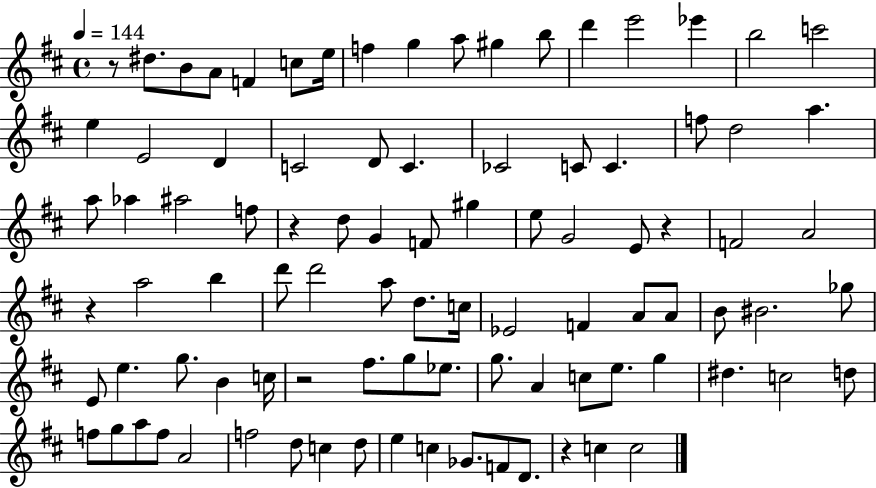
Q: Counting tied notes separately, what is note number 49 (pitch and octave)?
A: Eb4